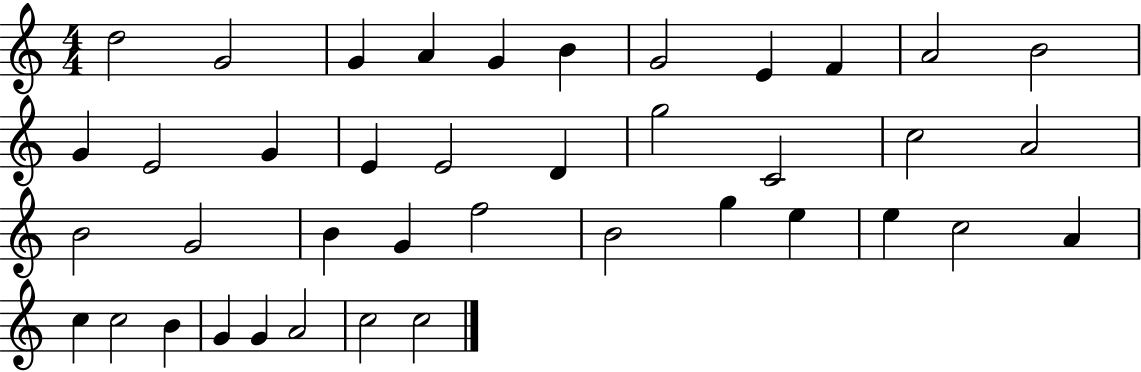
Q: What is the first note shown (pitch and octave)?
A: D5